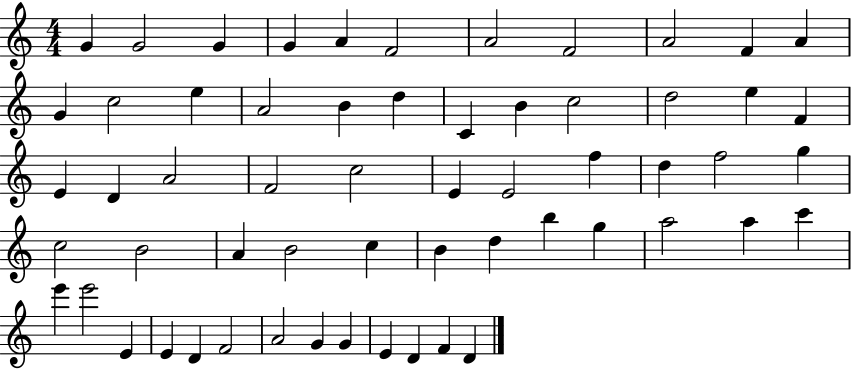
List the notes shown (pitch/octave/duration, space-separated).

G4/q G4/h G4/q G4/q A4/q F4/h A4/h F4/h A4/h F4/q A4/q G4/q C5/h E5/q A4/h B4/q D5/q C4/q B4/q C5/h D5/h E5/q F4/q E4/q D4/q A4/h F4/h C5/h E4/q E4/h F5/q D5/q F5/h G5/q C5/h B4/h A4/q B4/h C5/q B4/q D5/q B5/q G5/q A5/h A5/q C6/q E6/q E6/h E4/q E4/q D4/q F4/h A4/h G4/q G4/q E4/q D4/q F4/q D4/q